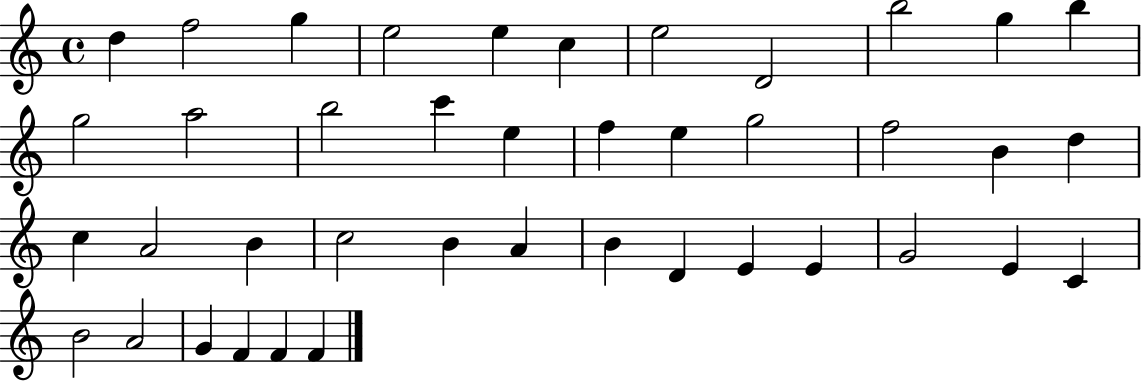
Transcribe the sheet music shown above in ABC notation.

X:1
T:
M:C
L:1/8
K:C
d2 f4 g2 | e4 e2 c2 | e4 D4 | b4 g2 b2 |
g4 a4 | b4 c'2 e2 | f2 e2 g4 | f4 B2 d2 |
c2 A4 B2 | c4 B2 A2 | B2 D2 E2 E2 | G4 E2 C2 |
B4 A4 | G2 F2 F2 F2 |]